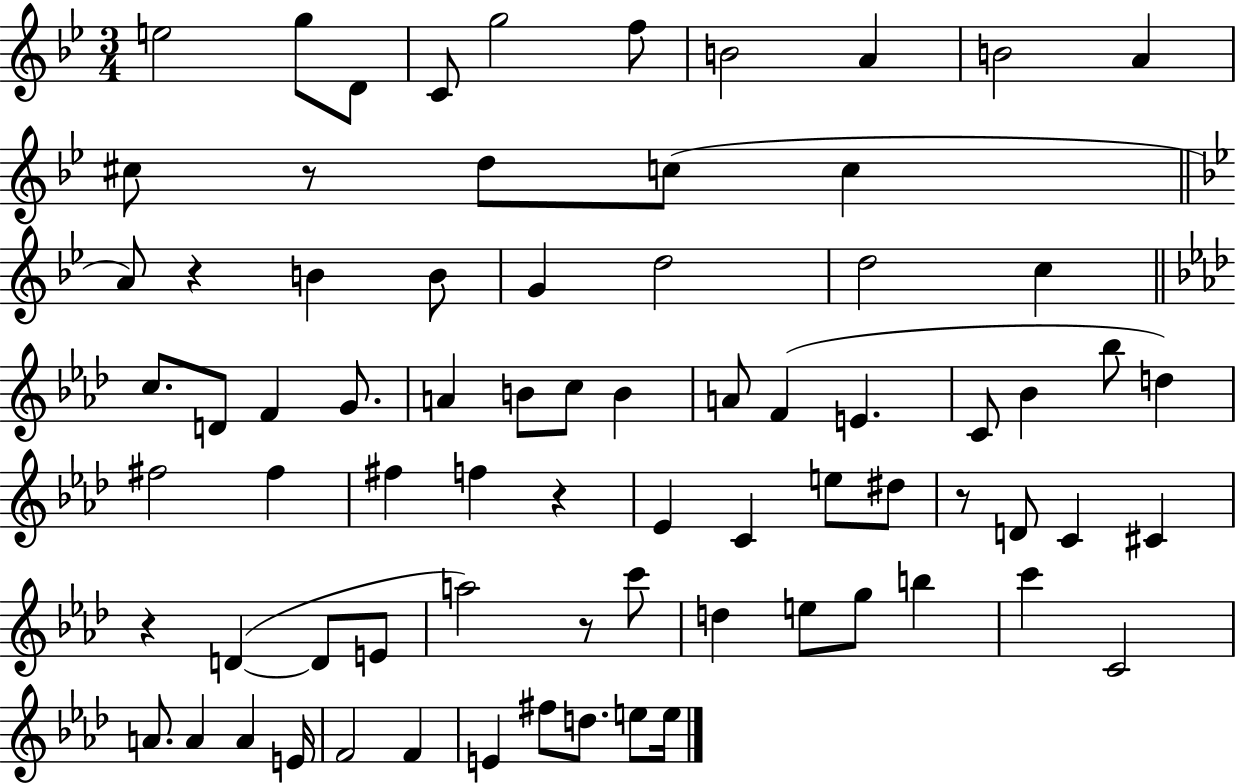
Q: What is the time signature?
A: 3/4